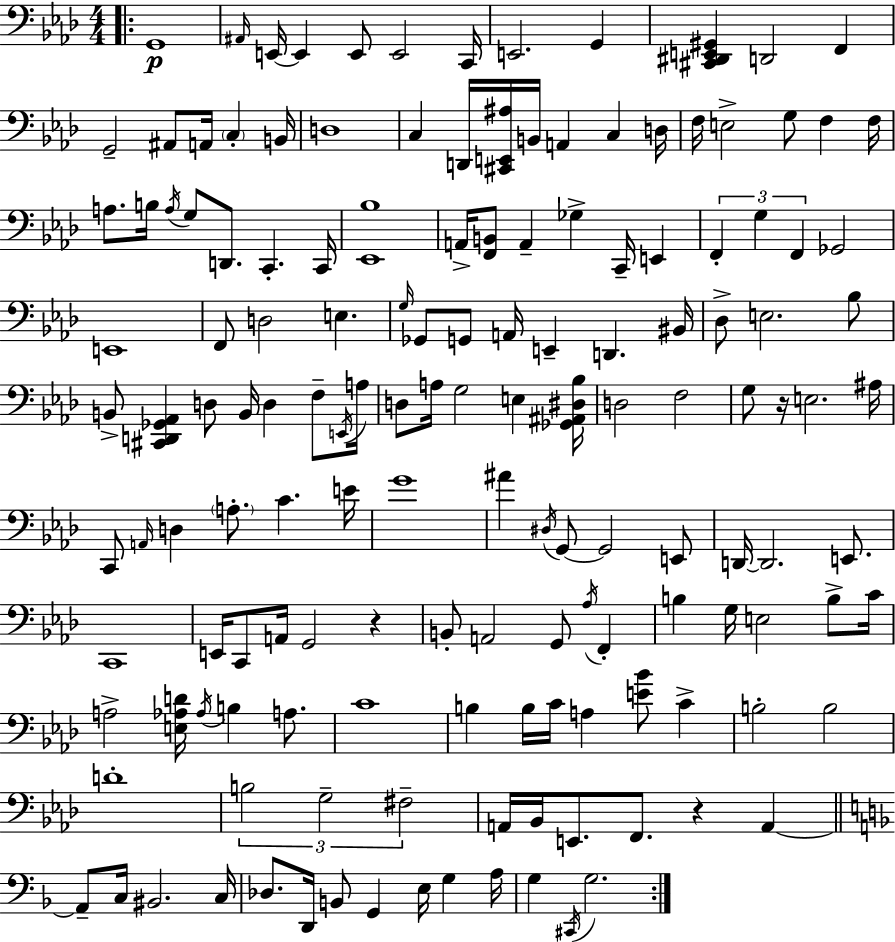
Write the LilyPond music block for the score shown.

{
  \clef bass
  \numericTimeSignature
  \time 4/4
  \key aes \major
  \repeat volta 2 { \bar ".|:" g,1\p | \grace { ais,16 } e,16~ e,4 e,8 e,2 c,16 | e,2. g,4 | <cis, dis, e, gis,>4 d,2 f,4 | \break g,2-- ais,8 a,16 \parenthesize c4-. b,16 | d1 | c4 d,16 <cis, e, ais>16 b,16 a,4 c4 d16 | f16 e2-> g8 f4 f16 | \break a8. b16 \acciaccatura { a16 } g8 d,8. c,4.-. c,16 | <ees, bes>1 | a,16-> <f, b,>8 a,4-- ges4-> c,16-- e,4 | \tuplet 3/2 { f,4-. g4 f,4 } ges,2 | \break e,1 | f,8 d2 e4. | \grace { g16 } ges,8 g,8 a,16 e,4-- d,4. bis,16 | des8-> e2. bes8 | \break b,8-> <cis, d, ges, aes,>4 d8 b,16 d4 f8-- \acciaccatura { e,16 } a16 | d8 a16 g2 e4 <ges, ais, dis bes>16 | d2 f2 | g8 r16 e2. ais16 | \break c,8 \grace { a,16 } d4 \parenthesize a8.-. c'4. e'16 | g'1 | ais'4 \acciaccatura { dis16 } g,8~ g,2 e,8 | d,16~ d,2. e,8. | \break c,1 | e,16 c,8 a,16 g,2 r4 | b,8-. a,2 g,8 \acciaccatura { aes16 } f,4-. | b4 g16 e2 b8-> c'16 | \break a2-> <e aes d'>16 \acciaccatura { aes16 } b4 a8. | c'1 | b4 b16 c'16 a4 <e' bes'>8 c'4-> | b2-. b2 | \break d'1-. | \tuplet 3/2 { b2 g2-- fis2-- } | a,16 bes,16 e,8. f,8. r4 a,4~ | \bar "||" \break \key f \major a,8-- c16 bis,2. c16 | des8. d,16 b,8 g,4 e16 g4 a16 | g4 \acciaccatura { cis,16 } g2. | }
}